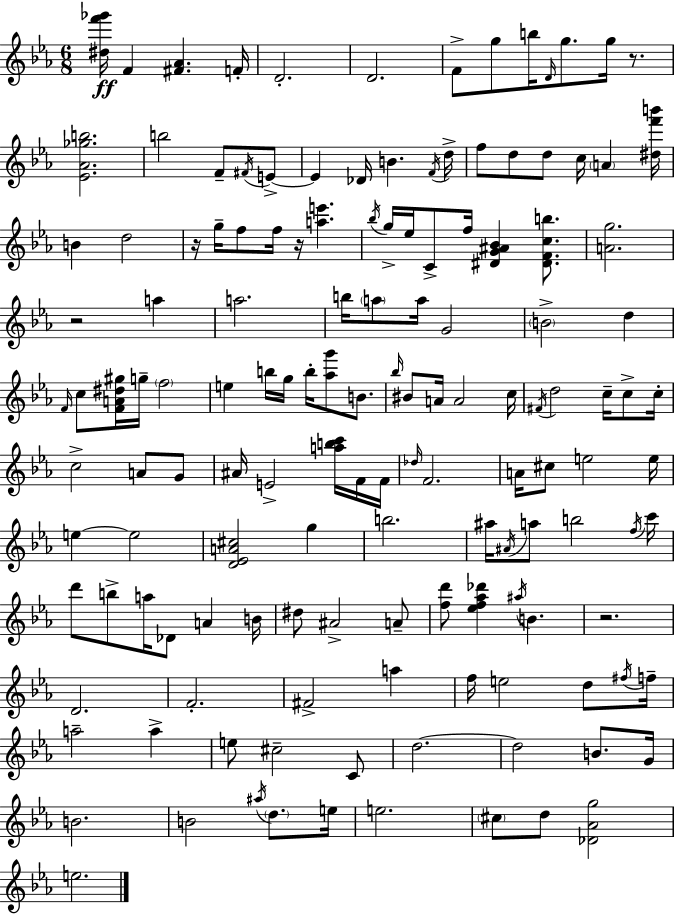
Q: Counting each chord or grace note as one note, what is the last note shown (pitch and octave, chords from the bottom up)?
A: E5